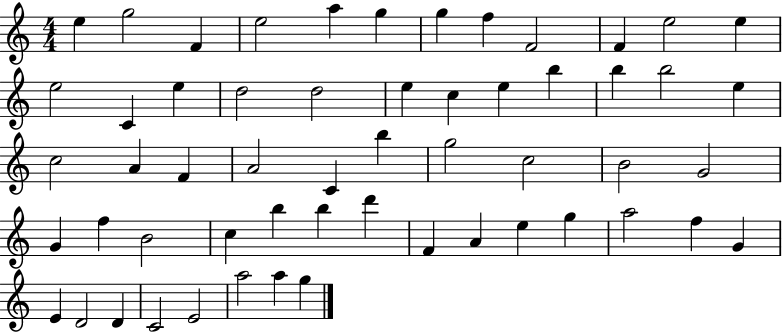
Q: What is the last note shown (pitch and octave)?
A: G5